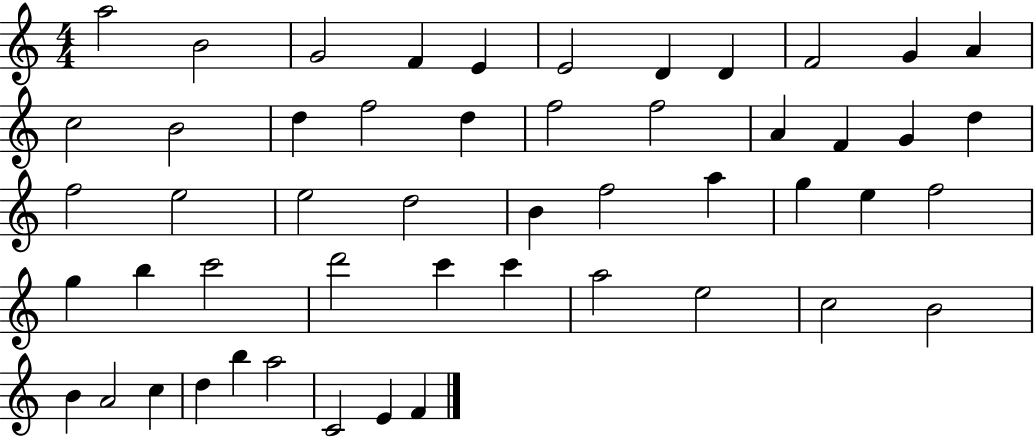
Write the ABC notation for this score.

X:1
T:
M:4/4
L:1/8
K:C
a4 B4 | G4 F2 E2 | E4 D2 D2 | F4 G2 A2 |
c4 B4 | d2 f4 d2 | f4 f4 | A2 F2 G2 d2 |
f4 e4 | e4 d4 | B2 f4 a2 | g2 e2 f4 |
g2 b2 c'4 | d'4 c'2 c'2 | a4 e4 | c4 B4 |
B2 A4 c2 | d2 b2 a4 | C4 E2 F2 |]